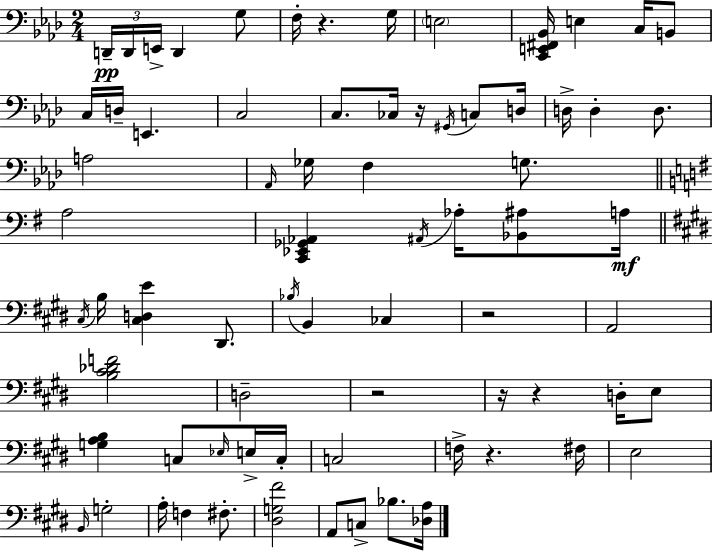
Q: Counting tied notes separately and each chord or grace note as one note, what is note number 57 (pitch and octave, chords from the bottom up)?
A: B2